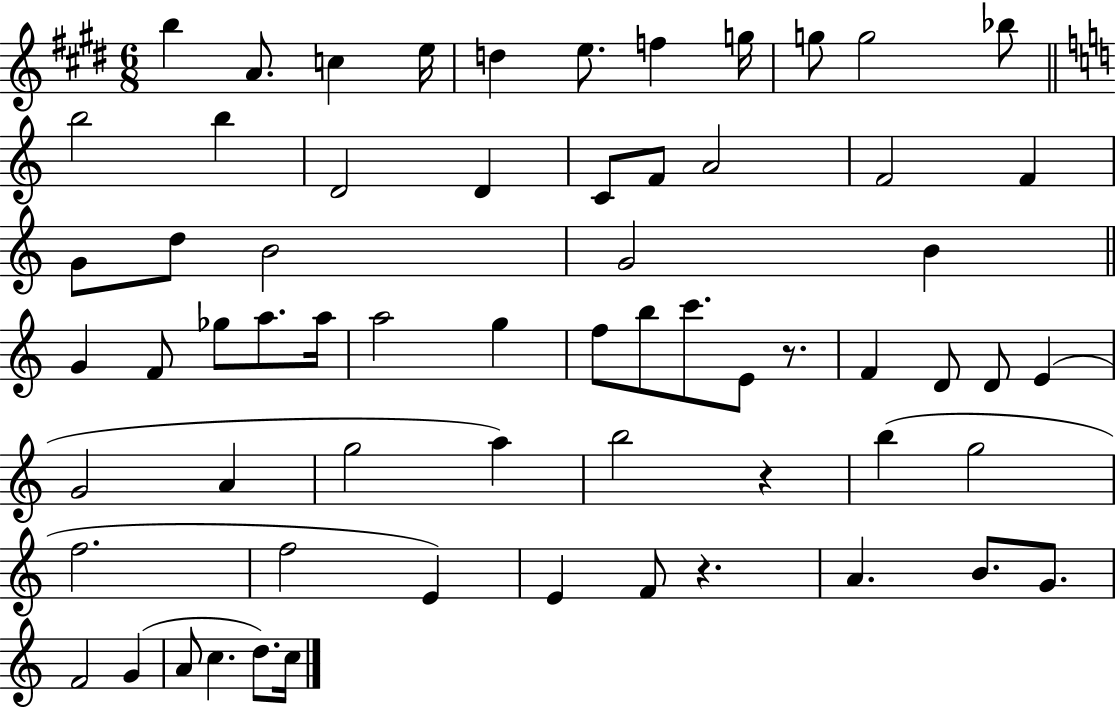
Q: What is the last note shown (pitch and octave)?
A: C5